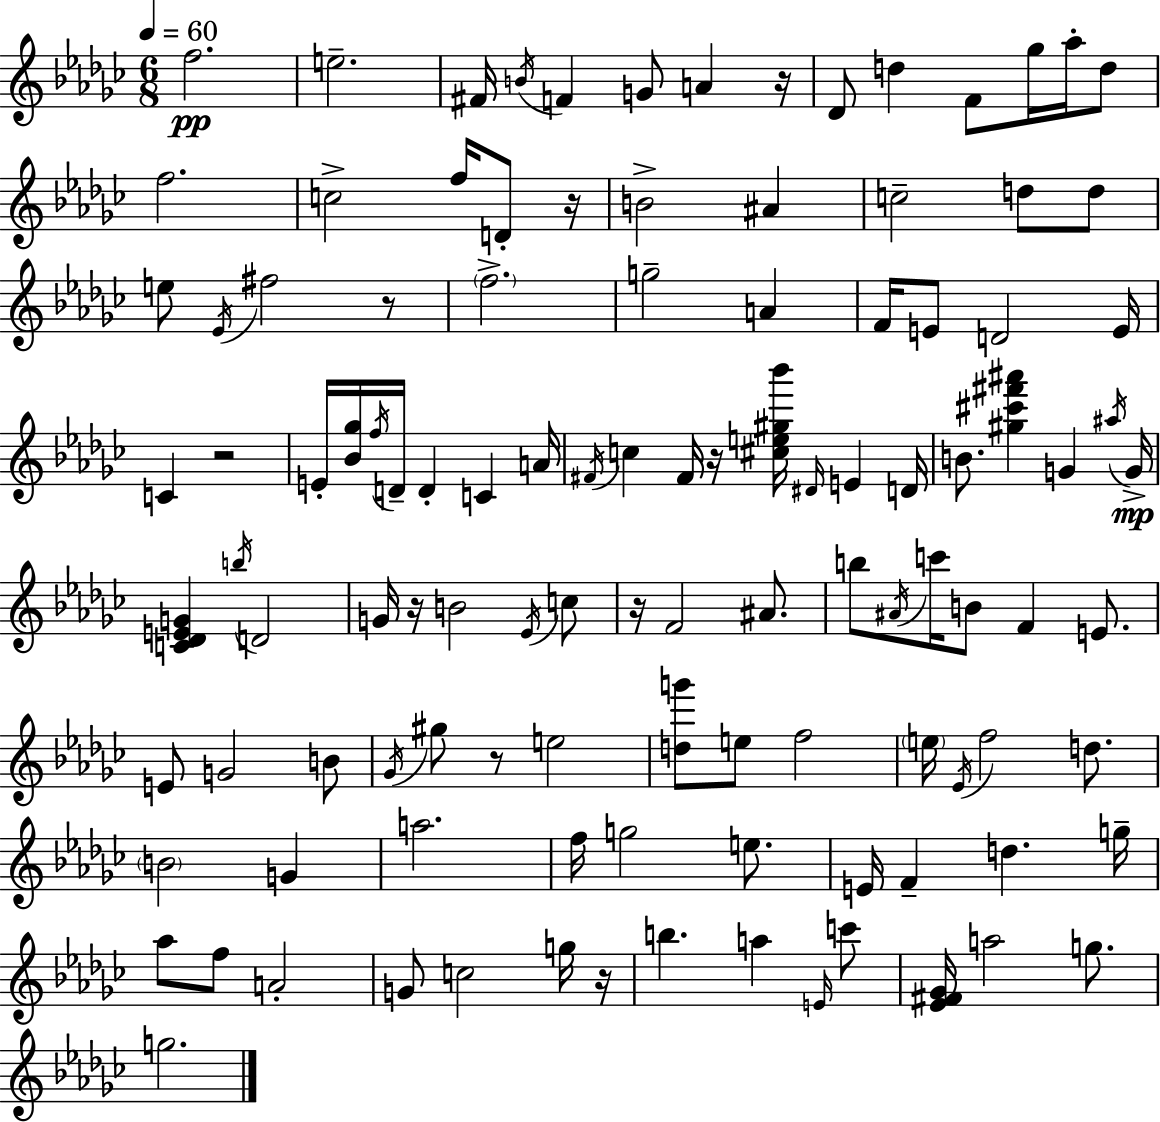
{
  \clef treble
  \numericTimeSignature
  \time 6/8
  \key ees \minor
  \tempo 4 = 60
  f''2.\pp | e''2.-- | fis'16 \acciaccatura { b'16 } f'4 g'8 a'4 r16 | des'8 d''4 f'8 ges''16 aes''16-. d''8 | \break f''2. | c''2-> f''16 d'8-. r16 | b'2-> ais'4 | c''2-- d''8 d''8 | \break e''8 \acciaccatura { ees'16 } fis''2 r8 | \parenthesize f''2.-> | g''2-- a'4 | f'16 e'8 d'2 e'16 | \break c'4 r2 | e'16-. <bes' ges''>16 \acciaccatura { f''16 } d'16-- d'4-. c'4 a'16 | \acciaccatura { fis'16 } c''4 fis'16 r16 <cis'' e'' gis'' bes'''>16 \grace { dis'16 } e'4 d'16 | b'8. <gis'' cis''' fis''' ais'''>4 g'4 \acciaccatura { ais''16 } g'16->\mp | \break <c' des' e' g'>4 \acciaccatura { b''16 } d'2 | g'16 r16 b'2 \acciaccatura { ees'16 } c''8 | r16 f'2 ais'8. | b''8 \acciaccatura { ais'16 } c'''16 b'8 f'4 e'8. | \break e'8 g'2 b'8 | \acciaccatura { ges'16 } gis''8 r8 e''2 | <d'' g'''>8 e''8 f''2 | \parenthesize e''16 \acciaccatura { ees'16 } f''2 d''8. | \break \parenthesize b'2 g'4 | a''2. | f''16 g''2 e''8. | e'16 f'4-- d''4. g''16-- | \break aes''8 f''8 a'2-. | g'8 c''2 g''16 r16 | b''4. a''4 \grace { e'16 } c'''8 | <ees' fis' ges'>16 a''2 g''8. | \break g''2. | \bar "|."
}